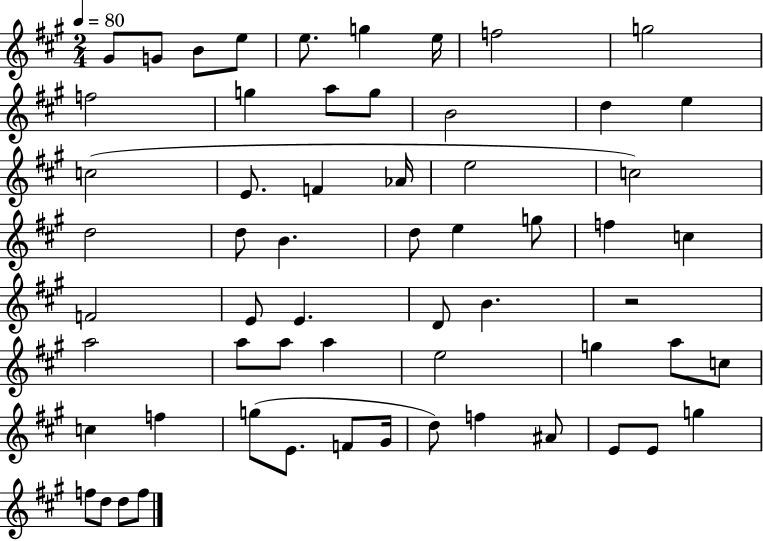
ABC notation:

X:1
T:
M:2/4
L:1/8
Q:1/4=80
K:A
G =G B e | e3/2 =g2 e/2 | =f4 | =g4 |
=f4 | =g2 a =g | B4 | d2 e2 |
(=c4 | E3/2 =F2 _A/2 | e4 | =c4) |
d4 | d B3 | d e2 =g | =f2 =c2 |
=F4 | E E3 | D B3 | z4 |
a4 | a a a2 | e4 | =g2 a =c |
=c2 =f2 | (=g E3/2 =F ^G/2 | d) =f2 ^A | E E =g2 |
=f d d =f |]